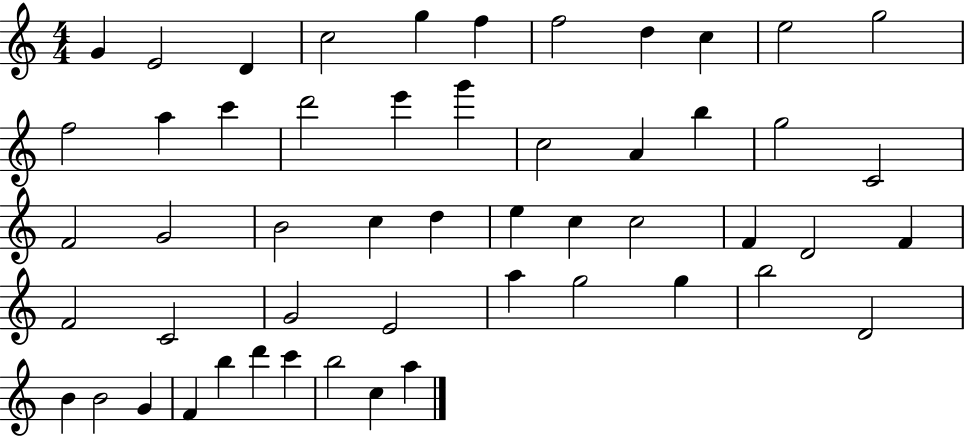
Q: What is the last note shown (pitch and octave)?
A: A5